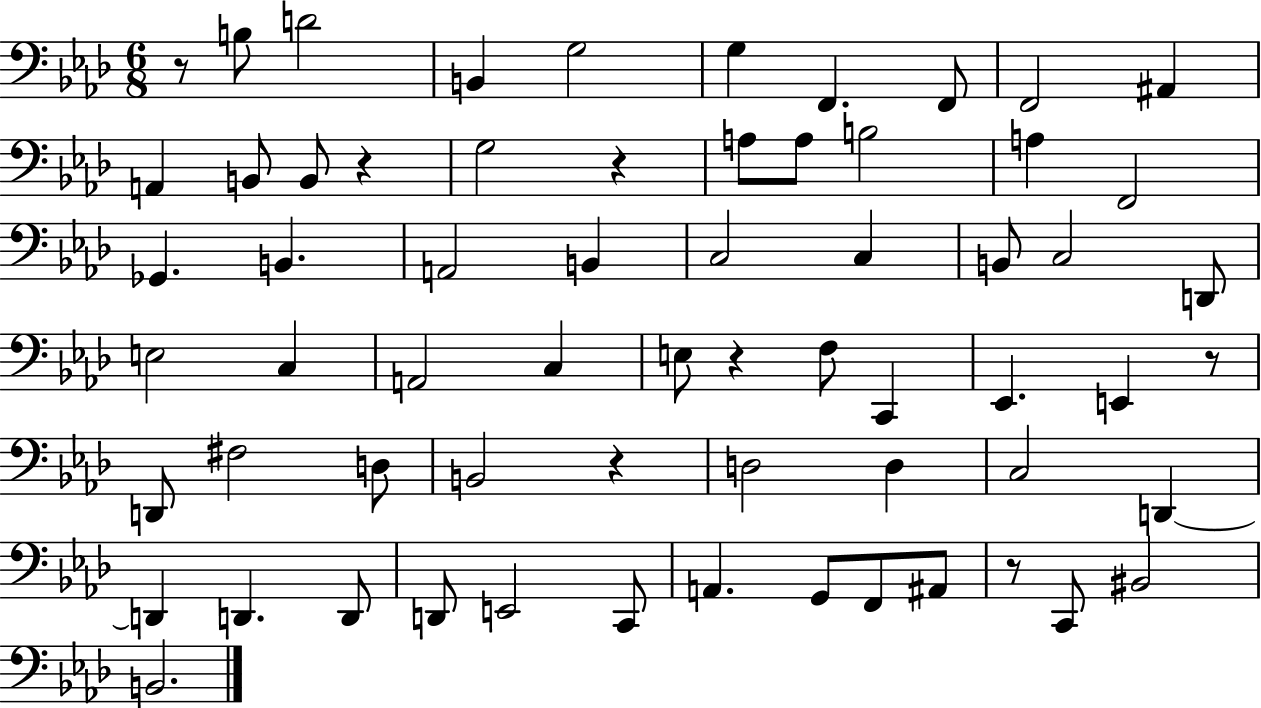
{
  \clef bass
  \numericTimeSignature
  \time 6/8
  \key aes \major
  r8 b8 d'2 | b,4 g2 | g4 f,4. f,8 | f,2 ais,4 | \break a,4 b,8 b,8 r4 | g2 r4 | a8 a8 b2 | a4 f,2 | \break ges,4. b,4. | a,2 b,4 | c2 c4 | b,8 c2 d,8 | \break e2 c4 | a,2 c4 | e8 r4 f8 c,4 | ees,4. e,4 r8 | \break d,8 fis2 d8 | b,2 r4 | d2 d4 | c2 d,4~ | \break d,4 d,4. d,8 | d,8 e,2 c,8 | a,4. g,8 f,8 ais,8 | r8 c,8 bis,2 | \break b,2. | \bar "|."
}